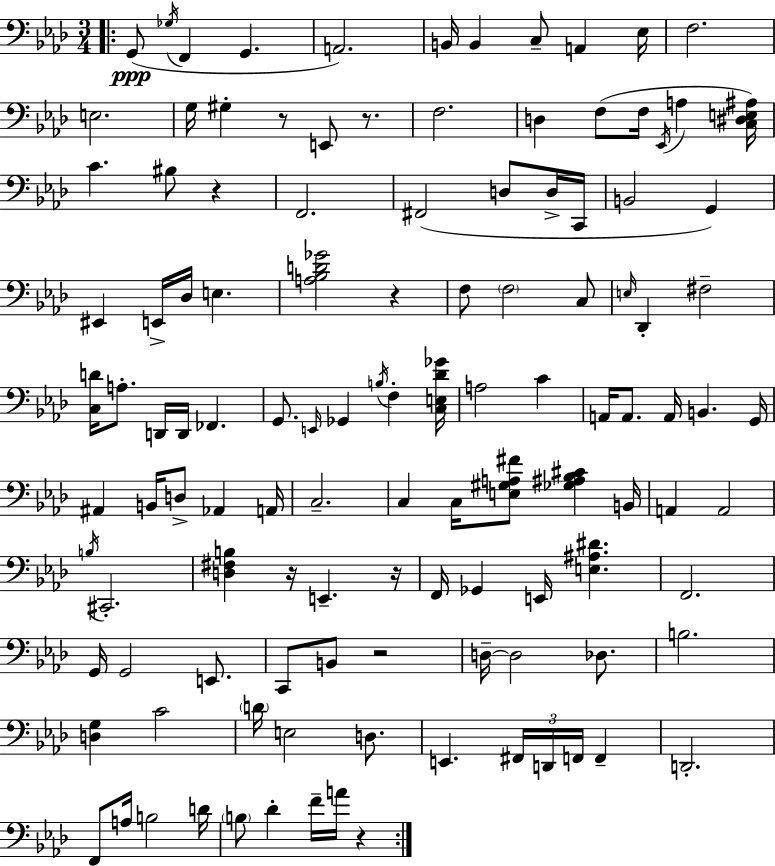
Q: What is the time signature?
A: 3/4